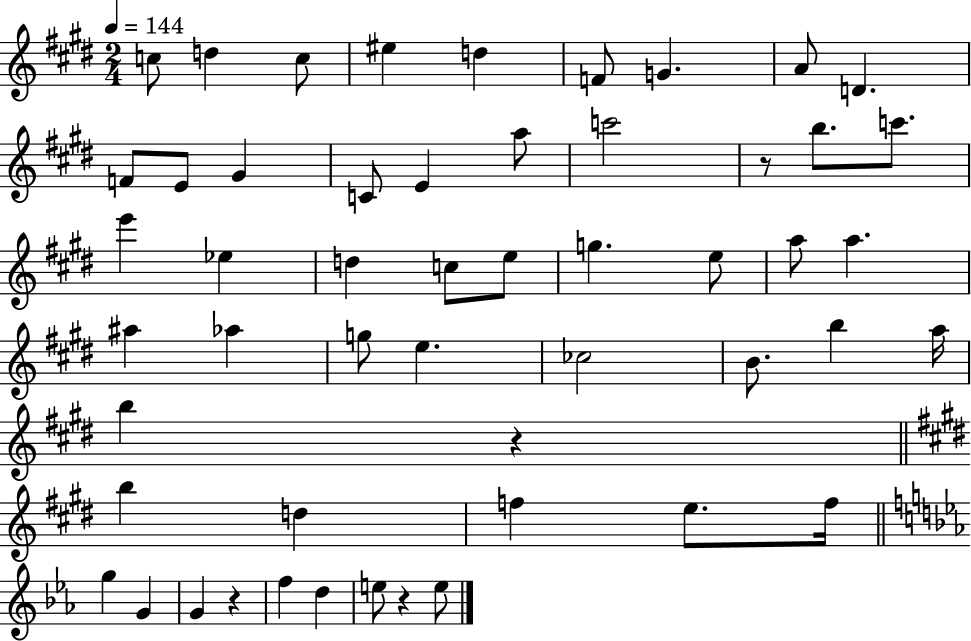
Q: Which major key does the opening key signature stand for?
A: E major